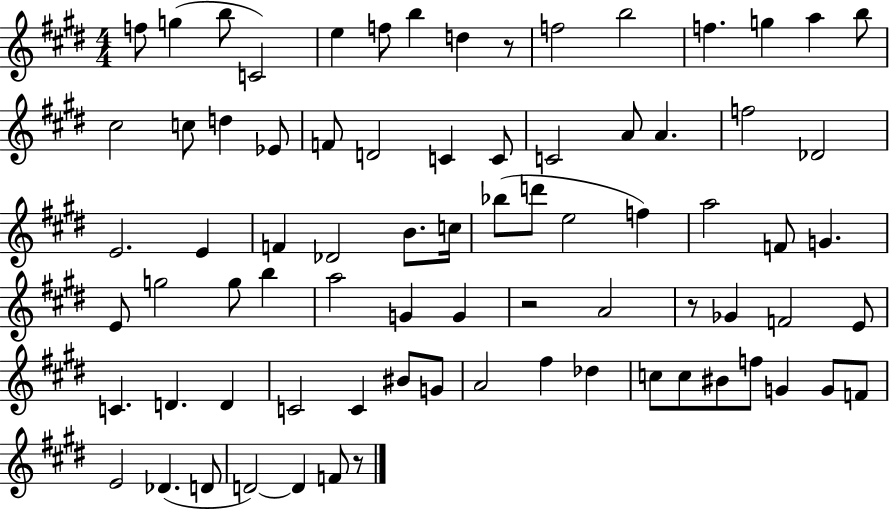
{
  \clef treble
  \numericTimeSignature
  \time 4/4
  \key e \major
  f''8 g''4( b''8 c'2) | e''4 f''8 b''4 d''4 r8 | f''2 b''2 | f''4. g''4 a''4 b''8 | \break cis''2 c''8 d''4 ees'8 | f'8 d'2 c'4 c'8 | c'2 a'8 a'4. | f''2 des'2 | \break e'2. e'4 | f'4 des'2 b'8. c''16 | bes''8( d'''8 e''2 f''4) | a''2 f'8 g'4. | \break e'8 g''2 g''8 b''4 | a''2 g'4 g'4 | r2 a'2 | r8 ges'4 f'2 e'8 | \break c'4. d'4. d'4 | c'2 c'4 bis'8 g'8 | a'2 fis''4 des''4 | c''8 c''8 bis'8 f''8 g'4 g'8 f'8 | \break e'2 des'4.( d'8 | d'2~) d'4 f'8 r8 | \bar "|."
}